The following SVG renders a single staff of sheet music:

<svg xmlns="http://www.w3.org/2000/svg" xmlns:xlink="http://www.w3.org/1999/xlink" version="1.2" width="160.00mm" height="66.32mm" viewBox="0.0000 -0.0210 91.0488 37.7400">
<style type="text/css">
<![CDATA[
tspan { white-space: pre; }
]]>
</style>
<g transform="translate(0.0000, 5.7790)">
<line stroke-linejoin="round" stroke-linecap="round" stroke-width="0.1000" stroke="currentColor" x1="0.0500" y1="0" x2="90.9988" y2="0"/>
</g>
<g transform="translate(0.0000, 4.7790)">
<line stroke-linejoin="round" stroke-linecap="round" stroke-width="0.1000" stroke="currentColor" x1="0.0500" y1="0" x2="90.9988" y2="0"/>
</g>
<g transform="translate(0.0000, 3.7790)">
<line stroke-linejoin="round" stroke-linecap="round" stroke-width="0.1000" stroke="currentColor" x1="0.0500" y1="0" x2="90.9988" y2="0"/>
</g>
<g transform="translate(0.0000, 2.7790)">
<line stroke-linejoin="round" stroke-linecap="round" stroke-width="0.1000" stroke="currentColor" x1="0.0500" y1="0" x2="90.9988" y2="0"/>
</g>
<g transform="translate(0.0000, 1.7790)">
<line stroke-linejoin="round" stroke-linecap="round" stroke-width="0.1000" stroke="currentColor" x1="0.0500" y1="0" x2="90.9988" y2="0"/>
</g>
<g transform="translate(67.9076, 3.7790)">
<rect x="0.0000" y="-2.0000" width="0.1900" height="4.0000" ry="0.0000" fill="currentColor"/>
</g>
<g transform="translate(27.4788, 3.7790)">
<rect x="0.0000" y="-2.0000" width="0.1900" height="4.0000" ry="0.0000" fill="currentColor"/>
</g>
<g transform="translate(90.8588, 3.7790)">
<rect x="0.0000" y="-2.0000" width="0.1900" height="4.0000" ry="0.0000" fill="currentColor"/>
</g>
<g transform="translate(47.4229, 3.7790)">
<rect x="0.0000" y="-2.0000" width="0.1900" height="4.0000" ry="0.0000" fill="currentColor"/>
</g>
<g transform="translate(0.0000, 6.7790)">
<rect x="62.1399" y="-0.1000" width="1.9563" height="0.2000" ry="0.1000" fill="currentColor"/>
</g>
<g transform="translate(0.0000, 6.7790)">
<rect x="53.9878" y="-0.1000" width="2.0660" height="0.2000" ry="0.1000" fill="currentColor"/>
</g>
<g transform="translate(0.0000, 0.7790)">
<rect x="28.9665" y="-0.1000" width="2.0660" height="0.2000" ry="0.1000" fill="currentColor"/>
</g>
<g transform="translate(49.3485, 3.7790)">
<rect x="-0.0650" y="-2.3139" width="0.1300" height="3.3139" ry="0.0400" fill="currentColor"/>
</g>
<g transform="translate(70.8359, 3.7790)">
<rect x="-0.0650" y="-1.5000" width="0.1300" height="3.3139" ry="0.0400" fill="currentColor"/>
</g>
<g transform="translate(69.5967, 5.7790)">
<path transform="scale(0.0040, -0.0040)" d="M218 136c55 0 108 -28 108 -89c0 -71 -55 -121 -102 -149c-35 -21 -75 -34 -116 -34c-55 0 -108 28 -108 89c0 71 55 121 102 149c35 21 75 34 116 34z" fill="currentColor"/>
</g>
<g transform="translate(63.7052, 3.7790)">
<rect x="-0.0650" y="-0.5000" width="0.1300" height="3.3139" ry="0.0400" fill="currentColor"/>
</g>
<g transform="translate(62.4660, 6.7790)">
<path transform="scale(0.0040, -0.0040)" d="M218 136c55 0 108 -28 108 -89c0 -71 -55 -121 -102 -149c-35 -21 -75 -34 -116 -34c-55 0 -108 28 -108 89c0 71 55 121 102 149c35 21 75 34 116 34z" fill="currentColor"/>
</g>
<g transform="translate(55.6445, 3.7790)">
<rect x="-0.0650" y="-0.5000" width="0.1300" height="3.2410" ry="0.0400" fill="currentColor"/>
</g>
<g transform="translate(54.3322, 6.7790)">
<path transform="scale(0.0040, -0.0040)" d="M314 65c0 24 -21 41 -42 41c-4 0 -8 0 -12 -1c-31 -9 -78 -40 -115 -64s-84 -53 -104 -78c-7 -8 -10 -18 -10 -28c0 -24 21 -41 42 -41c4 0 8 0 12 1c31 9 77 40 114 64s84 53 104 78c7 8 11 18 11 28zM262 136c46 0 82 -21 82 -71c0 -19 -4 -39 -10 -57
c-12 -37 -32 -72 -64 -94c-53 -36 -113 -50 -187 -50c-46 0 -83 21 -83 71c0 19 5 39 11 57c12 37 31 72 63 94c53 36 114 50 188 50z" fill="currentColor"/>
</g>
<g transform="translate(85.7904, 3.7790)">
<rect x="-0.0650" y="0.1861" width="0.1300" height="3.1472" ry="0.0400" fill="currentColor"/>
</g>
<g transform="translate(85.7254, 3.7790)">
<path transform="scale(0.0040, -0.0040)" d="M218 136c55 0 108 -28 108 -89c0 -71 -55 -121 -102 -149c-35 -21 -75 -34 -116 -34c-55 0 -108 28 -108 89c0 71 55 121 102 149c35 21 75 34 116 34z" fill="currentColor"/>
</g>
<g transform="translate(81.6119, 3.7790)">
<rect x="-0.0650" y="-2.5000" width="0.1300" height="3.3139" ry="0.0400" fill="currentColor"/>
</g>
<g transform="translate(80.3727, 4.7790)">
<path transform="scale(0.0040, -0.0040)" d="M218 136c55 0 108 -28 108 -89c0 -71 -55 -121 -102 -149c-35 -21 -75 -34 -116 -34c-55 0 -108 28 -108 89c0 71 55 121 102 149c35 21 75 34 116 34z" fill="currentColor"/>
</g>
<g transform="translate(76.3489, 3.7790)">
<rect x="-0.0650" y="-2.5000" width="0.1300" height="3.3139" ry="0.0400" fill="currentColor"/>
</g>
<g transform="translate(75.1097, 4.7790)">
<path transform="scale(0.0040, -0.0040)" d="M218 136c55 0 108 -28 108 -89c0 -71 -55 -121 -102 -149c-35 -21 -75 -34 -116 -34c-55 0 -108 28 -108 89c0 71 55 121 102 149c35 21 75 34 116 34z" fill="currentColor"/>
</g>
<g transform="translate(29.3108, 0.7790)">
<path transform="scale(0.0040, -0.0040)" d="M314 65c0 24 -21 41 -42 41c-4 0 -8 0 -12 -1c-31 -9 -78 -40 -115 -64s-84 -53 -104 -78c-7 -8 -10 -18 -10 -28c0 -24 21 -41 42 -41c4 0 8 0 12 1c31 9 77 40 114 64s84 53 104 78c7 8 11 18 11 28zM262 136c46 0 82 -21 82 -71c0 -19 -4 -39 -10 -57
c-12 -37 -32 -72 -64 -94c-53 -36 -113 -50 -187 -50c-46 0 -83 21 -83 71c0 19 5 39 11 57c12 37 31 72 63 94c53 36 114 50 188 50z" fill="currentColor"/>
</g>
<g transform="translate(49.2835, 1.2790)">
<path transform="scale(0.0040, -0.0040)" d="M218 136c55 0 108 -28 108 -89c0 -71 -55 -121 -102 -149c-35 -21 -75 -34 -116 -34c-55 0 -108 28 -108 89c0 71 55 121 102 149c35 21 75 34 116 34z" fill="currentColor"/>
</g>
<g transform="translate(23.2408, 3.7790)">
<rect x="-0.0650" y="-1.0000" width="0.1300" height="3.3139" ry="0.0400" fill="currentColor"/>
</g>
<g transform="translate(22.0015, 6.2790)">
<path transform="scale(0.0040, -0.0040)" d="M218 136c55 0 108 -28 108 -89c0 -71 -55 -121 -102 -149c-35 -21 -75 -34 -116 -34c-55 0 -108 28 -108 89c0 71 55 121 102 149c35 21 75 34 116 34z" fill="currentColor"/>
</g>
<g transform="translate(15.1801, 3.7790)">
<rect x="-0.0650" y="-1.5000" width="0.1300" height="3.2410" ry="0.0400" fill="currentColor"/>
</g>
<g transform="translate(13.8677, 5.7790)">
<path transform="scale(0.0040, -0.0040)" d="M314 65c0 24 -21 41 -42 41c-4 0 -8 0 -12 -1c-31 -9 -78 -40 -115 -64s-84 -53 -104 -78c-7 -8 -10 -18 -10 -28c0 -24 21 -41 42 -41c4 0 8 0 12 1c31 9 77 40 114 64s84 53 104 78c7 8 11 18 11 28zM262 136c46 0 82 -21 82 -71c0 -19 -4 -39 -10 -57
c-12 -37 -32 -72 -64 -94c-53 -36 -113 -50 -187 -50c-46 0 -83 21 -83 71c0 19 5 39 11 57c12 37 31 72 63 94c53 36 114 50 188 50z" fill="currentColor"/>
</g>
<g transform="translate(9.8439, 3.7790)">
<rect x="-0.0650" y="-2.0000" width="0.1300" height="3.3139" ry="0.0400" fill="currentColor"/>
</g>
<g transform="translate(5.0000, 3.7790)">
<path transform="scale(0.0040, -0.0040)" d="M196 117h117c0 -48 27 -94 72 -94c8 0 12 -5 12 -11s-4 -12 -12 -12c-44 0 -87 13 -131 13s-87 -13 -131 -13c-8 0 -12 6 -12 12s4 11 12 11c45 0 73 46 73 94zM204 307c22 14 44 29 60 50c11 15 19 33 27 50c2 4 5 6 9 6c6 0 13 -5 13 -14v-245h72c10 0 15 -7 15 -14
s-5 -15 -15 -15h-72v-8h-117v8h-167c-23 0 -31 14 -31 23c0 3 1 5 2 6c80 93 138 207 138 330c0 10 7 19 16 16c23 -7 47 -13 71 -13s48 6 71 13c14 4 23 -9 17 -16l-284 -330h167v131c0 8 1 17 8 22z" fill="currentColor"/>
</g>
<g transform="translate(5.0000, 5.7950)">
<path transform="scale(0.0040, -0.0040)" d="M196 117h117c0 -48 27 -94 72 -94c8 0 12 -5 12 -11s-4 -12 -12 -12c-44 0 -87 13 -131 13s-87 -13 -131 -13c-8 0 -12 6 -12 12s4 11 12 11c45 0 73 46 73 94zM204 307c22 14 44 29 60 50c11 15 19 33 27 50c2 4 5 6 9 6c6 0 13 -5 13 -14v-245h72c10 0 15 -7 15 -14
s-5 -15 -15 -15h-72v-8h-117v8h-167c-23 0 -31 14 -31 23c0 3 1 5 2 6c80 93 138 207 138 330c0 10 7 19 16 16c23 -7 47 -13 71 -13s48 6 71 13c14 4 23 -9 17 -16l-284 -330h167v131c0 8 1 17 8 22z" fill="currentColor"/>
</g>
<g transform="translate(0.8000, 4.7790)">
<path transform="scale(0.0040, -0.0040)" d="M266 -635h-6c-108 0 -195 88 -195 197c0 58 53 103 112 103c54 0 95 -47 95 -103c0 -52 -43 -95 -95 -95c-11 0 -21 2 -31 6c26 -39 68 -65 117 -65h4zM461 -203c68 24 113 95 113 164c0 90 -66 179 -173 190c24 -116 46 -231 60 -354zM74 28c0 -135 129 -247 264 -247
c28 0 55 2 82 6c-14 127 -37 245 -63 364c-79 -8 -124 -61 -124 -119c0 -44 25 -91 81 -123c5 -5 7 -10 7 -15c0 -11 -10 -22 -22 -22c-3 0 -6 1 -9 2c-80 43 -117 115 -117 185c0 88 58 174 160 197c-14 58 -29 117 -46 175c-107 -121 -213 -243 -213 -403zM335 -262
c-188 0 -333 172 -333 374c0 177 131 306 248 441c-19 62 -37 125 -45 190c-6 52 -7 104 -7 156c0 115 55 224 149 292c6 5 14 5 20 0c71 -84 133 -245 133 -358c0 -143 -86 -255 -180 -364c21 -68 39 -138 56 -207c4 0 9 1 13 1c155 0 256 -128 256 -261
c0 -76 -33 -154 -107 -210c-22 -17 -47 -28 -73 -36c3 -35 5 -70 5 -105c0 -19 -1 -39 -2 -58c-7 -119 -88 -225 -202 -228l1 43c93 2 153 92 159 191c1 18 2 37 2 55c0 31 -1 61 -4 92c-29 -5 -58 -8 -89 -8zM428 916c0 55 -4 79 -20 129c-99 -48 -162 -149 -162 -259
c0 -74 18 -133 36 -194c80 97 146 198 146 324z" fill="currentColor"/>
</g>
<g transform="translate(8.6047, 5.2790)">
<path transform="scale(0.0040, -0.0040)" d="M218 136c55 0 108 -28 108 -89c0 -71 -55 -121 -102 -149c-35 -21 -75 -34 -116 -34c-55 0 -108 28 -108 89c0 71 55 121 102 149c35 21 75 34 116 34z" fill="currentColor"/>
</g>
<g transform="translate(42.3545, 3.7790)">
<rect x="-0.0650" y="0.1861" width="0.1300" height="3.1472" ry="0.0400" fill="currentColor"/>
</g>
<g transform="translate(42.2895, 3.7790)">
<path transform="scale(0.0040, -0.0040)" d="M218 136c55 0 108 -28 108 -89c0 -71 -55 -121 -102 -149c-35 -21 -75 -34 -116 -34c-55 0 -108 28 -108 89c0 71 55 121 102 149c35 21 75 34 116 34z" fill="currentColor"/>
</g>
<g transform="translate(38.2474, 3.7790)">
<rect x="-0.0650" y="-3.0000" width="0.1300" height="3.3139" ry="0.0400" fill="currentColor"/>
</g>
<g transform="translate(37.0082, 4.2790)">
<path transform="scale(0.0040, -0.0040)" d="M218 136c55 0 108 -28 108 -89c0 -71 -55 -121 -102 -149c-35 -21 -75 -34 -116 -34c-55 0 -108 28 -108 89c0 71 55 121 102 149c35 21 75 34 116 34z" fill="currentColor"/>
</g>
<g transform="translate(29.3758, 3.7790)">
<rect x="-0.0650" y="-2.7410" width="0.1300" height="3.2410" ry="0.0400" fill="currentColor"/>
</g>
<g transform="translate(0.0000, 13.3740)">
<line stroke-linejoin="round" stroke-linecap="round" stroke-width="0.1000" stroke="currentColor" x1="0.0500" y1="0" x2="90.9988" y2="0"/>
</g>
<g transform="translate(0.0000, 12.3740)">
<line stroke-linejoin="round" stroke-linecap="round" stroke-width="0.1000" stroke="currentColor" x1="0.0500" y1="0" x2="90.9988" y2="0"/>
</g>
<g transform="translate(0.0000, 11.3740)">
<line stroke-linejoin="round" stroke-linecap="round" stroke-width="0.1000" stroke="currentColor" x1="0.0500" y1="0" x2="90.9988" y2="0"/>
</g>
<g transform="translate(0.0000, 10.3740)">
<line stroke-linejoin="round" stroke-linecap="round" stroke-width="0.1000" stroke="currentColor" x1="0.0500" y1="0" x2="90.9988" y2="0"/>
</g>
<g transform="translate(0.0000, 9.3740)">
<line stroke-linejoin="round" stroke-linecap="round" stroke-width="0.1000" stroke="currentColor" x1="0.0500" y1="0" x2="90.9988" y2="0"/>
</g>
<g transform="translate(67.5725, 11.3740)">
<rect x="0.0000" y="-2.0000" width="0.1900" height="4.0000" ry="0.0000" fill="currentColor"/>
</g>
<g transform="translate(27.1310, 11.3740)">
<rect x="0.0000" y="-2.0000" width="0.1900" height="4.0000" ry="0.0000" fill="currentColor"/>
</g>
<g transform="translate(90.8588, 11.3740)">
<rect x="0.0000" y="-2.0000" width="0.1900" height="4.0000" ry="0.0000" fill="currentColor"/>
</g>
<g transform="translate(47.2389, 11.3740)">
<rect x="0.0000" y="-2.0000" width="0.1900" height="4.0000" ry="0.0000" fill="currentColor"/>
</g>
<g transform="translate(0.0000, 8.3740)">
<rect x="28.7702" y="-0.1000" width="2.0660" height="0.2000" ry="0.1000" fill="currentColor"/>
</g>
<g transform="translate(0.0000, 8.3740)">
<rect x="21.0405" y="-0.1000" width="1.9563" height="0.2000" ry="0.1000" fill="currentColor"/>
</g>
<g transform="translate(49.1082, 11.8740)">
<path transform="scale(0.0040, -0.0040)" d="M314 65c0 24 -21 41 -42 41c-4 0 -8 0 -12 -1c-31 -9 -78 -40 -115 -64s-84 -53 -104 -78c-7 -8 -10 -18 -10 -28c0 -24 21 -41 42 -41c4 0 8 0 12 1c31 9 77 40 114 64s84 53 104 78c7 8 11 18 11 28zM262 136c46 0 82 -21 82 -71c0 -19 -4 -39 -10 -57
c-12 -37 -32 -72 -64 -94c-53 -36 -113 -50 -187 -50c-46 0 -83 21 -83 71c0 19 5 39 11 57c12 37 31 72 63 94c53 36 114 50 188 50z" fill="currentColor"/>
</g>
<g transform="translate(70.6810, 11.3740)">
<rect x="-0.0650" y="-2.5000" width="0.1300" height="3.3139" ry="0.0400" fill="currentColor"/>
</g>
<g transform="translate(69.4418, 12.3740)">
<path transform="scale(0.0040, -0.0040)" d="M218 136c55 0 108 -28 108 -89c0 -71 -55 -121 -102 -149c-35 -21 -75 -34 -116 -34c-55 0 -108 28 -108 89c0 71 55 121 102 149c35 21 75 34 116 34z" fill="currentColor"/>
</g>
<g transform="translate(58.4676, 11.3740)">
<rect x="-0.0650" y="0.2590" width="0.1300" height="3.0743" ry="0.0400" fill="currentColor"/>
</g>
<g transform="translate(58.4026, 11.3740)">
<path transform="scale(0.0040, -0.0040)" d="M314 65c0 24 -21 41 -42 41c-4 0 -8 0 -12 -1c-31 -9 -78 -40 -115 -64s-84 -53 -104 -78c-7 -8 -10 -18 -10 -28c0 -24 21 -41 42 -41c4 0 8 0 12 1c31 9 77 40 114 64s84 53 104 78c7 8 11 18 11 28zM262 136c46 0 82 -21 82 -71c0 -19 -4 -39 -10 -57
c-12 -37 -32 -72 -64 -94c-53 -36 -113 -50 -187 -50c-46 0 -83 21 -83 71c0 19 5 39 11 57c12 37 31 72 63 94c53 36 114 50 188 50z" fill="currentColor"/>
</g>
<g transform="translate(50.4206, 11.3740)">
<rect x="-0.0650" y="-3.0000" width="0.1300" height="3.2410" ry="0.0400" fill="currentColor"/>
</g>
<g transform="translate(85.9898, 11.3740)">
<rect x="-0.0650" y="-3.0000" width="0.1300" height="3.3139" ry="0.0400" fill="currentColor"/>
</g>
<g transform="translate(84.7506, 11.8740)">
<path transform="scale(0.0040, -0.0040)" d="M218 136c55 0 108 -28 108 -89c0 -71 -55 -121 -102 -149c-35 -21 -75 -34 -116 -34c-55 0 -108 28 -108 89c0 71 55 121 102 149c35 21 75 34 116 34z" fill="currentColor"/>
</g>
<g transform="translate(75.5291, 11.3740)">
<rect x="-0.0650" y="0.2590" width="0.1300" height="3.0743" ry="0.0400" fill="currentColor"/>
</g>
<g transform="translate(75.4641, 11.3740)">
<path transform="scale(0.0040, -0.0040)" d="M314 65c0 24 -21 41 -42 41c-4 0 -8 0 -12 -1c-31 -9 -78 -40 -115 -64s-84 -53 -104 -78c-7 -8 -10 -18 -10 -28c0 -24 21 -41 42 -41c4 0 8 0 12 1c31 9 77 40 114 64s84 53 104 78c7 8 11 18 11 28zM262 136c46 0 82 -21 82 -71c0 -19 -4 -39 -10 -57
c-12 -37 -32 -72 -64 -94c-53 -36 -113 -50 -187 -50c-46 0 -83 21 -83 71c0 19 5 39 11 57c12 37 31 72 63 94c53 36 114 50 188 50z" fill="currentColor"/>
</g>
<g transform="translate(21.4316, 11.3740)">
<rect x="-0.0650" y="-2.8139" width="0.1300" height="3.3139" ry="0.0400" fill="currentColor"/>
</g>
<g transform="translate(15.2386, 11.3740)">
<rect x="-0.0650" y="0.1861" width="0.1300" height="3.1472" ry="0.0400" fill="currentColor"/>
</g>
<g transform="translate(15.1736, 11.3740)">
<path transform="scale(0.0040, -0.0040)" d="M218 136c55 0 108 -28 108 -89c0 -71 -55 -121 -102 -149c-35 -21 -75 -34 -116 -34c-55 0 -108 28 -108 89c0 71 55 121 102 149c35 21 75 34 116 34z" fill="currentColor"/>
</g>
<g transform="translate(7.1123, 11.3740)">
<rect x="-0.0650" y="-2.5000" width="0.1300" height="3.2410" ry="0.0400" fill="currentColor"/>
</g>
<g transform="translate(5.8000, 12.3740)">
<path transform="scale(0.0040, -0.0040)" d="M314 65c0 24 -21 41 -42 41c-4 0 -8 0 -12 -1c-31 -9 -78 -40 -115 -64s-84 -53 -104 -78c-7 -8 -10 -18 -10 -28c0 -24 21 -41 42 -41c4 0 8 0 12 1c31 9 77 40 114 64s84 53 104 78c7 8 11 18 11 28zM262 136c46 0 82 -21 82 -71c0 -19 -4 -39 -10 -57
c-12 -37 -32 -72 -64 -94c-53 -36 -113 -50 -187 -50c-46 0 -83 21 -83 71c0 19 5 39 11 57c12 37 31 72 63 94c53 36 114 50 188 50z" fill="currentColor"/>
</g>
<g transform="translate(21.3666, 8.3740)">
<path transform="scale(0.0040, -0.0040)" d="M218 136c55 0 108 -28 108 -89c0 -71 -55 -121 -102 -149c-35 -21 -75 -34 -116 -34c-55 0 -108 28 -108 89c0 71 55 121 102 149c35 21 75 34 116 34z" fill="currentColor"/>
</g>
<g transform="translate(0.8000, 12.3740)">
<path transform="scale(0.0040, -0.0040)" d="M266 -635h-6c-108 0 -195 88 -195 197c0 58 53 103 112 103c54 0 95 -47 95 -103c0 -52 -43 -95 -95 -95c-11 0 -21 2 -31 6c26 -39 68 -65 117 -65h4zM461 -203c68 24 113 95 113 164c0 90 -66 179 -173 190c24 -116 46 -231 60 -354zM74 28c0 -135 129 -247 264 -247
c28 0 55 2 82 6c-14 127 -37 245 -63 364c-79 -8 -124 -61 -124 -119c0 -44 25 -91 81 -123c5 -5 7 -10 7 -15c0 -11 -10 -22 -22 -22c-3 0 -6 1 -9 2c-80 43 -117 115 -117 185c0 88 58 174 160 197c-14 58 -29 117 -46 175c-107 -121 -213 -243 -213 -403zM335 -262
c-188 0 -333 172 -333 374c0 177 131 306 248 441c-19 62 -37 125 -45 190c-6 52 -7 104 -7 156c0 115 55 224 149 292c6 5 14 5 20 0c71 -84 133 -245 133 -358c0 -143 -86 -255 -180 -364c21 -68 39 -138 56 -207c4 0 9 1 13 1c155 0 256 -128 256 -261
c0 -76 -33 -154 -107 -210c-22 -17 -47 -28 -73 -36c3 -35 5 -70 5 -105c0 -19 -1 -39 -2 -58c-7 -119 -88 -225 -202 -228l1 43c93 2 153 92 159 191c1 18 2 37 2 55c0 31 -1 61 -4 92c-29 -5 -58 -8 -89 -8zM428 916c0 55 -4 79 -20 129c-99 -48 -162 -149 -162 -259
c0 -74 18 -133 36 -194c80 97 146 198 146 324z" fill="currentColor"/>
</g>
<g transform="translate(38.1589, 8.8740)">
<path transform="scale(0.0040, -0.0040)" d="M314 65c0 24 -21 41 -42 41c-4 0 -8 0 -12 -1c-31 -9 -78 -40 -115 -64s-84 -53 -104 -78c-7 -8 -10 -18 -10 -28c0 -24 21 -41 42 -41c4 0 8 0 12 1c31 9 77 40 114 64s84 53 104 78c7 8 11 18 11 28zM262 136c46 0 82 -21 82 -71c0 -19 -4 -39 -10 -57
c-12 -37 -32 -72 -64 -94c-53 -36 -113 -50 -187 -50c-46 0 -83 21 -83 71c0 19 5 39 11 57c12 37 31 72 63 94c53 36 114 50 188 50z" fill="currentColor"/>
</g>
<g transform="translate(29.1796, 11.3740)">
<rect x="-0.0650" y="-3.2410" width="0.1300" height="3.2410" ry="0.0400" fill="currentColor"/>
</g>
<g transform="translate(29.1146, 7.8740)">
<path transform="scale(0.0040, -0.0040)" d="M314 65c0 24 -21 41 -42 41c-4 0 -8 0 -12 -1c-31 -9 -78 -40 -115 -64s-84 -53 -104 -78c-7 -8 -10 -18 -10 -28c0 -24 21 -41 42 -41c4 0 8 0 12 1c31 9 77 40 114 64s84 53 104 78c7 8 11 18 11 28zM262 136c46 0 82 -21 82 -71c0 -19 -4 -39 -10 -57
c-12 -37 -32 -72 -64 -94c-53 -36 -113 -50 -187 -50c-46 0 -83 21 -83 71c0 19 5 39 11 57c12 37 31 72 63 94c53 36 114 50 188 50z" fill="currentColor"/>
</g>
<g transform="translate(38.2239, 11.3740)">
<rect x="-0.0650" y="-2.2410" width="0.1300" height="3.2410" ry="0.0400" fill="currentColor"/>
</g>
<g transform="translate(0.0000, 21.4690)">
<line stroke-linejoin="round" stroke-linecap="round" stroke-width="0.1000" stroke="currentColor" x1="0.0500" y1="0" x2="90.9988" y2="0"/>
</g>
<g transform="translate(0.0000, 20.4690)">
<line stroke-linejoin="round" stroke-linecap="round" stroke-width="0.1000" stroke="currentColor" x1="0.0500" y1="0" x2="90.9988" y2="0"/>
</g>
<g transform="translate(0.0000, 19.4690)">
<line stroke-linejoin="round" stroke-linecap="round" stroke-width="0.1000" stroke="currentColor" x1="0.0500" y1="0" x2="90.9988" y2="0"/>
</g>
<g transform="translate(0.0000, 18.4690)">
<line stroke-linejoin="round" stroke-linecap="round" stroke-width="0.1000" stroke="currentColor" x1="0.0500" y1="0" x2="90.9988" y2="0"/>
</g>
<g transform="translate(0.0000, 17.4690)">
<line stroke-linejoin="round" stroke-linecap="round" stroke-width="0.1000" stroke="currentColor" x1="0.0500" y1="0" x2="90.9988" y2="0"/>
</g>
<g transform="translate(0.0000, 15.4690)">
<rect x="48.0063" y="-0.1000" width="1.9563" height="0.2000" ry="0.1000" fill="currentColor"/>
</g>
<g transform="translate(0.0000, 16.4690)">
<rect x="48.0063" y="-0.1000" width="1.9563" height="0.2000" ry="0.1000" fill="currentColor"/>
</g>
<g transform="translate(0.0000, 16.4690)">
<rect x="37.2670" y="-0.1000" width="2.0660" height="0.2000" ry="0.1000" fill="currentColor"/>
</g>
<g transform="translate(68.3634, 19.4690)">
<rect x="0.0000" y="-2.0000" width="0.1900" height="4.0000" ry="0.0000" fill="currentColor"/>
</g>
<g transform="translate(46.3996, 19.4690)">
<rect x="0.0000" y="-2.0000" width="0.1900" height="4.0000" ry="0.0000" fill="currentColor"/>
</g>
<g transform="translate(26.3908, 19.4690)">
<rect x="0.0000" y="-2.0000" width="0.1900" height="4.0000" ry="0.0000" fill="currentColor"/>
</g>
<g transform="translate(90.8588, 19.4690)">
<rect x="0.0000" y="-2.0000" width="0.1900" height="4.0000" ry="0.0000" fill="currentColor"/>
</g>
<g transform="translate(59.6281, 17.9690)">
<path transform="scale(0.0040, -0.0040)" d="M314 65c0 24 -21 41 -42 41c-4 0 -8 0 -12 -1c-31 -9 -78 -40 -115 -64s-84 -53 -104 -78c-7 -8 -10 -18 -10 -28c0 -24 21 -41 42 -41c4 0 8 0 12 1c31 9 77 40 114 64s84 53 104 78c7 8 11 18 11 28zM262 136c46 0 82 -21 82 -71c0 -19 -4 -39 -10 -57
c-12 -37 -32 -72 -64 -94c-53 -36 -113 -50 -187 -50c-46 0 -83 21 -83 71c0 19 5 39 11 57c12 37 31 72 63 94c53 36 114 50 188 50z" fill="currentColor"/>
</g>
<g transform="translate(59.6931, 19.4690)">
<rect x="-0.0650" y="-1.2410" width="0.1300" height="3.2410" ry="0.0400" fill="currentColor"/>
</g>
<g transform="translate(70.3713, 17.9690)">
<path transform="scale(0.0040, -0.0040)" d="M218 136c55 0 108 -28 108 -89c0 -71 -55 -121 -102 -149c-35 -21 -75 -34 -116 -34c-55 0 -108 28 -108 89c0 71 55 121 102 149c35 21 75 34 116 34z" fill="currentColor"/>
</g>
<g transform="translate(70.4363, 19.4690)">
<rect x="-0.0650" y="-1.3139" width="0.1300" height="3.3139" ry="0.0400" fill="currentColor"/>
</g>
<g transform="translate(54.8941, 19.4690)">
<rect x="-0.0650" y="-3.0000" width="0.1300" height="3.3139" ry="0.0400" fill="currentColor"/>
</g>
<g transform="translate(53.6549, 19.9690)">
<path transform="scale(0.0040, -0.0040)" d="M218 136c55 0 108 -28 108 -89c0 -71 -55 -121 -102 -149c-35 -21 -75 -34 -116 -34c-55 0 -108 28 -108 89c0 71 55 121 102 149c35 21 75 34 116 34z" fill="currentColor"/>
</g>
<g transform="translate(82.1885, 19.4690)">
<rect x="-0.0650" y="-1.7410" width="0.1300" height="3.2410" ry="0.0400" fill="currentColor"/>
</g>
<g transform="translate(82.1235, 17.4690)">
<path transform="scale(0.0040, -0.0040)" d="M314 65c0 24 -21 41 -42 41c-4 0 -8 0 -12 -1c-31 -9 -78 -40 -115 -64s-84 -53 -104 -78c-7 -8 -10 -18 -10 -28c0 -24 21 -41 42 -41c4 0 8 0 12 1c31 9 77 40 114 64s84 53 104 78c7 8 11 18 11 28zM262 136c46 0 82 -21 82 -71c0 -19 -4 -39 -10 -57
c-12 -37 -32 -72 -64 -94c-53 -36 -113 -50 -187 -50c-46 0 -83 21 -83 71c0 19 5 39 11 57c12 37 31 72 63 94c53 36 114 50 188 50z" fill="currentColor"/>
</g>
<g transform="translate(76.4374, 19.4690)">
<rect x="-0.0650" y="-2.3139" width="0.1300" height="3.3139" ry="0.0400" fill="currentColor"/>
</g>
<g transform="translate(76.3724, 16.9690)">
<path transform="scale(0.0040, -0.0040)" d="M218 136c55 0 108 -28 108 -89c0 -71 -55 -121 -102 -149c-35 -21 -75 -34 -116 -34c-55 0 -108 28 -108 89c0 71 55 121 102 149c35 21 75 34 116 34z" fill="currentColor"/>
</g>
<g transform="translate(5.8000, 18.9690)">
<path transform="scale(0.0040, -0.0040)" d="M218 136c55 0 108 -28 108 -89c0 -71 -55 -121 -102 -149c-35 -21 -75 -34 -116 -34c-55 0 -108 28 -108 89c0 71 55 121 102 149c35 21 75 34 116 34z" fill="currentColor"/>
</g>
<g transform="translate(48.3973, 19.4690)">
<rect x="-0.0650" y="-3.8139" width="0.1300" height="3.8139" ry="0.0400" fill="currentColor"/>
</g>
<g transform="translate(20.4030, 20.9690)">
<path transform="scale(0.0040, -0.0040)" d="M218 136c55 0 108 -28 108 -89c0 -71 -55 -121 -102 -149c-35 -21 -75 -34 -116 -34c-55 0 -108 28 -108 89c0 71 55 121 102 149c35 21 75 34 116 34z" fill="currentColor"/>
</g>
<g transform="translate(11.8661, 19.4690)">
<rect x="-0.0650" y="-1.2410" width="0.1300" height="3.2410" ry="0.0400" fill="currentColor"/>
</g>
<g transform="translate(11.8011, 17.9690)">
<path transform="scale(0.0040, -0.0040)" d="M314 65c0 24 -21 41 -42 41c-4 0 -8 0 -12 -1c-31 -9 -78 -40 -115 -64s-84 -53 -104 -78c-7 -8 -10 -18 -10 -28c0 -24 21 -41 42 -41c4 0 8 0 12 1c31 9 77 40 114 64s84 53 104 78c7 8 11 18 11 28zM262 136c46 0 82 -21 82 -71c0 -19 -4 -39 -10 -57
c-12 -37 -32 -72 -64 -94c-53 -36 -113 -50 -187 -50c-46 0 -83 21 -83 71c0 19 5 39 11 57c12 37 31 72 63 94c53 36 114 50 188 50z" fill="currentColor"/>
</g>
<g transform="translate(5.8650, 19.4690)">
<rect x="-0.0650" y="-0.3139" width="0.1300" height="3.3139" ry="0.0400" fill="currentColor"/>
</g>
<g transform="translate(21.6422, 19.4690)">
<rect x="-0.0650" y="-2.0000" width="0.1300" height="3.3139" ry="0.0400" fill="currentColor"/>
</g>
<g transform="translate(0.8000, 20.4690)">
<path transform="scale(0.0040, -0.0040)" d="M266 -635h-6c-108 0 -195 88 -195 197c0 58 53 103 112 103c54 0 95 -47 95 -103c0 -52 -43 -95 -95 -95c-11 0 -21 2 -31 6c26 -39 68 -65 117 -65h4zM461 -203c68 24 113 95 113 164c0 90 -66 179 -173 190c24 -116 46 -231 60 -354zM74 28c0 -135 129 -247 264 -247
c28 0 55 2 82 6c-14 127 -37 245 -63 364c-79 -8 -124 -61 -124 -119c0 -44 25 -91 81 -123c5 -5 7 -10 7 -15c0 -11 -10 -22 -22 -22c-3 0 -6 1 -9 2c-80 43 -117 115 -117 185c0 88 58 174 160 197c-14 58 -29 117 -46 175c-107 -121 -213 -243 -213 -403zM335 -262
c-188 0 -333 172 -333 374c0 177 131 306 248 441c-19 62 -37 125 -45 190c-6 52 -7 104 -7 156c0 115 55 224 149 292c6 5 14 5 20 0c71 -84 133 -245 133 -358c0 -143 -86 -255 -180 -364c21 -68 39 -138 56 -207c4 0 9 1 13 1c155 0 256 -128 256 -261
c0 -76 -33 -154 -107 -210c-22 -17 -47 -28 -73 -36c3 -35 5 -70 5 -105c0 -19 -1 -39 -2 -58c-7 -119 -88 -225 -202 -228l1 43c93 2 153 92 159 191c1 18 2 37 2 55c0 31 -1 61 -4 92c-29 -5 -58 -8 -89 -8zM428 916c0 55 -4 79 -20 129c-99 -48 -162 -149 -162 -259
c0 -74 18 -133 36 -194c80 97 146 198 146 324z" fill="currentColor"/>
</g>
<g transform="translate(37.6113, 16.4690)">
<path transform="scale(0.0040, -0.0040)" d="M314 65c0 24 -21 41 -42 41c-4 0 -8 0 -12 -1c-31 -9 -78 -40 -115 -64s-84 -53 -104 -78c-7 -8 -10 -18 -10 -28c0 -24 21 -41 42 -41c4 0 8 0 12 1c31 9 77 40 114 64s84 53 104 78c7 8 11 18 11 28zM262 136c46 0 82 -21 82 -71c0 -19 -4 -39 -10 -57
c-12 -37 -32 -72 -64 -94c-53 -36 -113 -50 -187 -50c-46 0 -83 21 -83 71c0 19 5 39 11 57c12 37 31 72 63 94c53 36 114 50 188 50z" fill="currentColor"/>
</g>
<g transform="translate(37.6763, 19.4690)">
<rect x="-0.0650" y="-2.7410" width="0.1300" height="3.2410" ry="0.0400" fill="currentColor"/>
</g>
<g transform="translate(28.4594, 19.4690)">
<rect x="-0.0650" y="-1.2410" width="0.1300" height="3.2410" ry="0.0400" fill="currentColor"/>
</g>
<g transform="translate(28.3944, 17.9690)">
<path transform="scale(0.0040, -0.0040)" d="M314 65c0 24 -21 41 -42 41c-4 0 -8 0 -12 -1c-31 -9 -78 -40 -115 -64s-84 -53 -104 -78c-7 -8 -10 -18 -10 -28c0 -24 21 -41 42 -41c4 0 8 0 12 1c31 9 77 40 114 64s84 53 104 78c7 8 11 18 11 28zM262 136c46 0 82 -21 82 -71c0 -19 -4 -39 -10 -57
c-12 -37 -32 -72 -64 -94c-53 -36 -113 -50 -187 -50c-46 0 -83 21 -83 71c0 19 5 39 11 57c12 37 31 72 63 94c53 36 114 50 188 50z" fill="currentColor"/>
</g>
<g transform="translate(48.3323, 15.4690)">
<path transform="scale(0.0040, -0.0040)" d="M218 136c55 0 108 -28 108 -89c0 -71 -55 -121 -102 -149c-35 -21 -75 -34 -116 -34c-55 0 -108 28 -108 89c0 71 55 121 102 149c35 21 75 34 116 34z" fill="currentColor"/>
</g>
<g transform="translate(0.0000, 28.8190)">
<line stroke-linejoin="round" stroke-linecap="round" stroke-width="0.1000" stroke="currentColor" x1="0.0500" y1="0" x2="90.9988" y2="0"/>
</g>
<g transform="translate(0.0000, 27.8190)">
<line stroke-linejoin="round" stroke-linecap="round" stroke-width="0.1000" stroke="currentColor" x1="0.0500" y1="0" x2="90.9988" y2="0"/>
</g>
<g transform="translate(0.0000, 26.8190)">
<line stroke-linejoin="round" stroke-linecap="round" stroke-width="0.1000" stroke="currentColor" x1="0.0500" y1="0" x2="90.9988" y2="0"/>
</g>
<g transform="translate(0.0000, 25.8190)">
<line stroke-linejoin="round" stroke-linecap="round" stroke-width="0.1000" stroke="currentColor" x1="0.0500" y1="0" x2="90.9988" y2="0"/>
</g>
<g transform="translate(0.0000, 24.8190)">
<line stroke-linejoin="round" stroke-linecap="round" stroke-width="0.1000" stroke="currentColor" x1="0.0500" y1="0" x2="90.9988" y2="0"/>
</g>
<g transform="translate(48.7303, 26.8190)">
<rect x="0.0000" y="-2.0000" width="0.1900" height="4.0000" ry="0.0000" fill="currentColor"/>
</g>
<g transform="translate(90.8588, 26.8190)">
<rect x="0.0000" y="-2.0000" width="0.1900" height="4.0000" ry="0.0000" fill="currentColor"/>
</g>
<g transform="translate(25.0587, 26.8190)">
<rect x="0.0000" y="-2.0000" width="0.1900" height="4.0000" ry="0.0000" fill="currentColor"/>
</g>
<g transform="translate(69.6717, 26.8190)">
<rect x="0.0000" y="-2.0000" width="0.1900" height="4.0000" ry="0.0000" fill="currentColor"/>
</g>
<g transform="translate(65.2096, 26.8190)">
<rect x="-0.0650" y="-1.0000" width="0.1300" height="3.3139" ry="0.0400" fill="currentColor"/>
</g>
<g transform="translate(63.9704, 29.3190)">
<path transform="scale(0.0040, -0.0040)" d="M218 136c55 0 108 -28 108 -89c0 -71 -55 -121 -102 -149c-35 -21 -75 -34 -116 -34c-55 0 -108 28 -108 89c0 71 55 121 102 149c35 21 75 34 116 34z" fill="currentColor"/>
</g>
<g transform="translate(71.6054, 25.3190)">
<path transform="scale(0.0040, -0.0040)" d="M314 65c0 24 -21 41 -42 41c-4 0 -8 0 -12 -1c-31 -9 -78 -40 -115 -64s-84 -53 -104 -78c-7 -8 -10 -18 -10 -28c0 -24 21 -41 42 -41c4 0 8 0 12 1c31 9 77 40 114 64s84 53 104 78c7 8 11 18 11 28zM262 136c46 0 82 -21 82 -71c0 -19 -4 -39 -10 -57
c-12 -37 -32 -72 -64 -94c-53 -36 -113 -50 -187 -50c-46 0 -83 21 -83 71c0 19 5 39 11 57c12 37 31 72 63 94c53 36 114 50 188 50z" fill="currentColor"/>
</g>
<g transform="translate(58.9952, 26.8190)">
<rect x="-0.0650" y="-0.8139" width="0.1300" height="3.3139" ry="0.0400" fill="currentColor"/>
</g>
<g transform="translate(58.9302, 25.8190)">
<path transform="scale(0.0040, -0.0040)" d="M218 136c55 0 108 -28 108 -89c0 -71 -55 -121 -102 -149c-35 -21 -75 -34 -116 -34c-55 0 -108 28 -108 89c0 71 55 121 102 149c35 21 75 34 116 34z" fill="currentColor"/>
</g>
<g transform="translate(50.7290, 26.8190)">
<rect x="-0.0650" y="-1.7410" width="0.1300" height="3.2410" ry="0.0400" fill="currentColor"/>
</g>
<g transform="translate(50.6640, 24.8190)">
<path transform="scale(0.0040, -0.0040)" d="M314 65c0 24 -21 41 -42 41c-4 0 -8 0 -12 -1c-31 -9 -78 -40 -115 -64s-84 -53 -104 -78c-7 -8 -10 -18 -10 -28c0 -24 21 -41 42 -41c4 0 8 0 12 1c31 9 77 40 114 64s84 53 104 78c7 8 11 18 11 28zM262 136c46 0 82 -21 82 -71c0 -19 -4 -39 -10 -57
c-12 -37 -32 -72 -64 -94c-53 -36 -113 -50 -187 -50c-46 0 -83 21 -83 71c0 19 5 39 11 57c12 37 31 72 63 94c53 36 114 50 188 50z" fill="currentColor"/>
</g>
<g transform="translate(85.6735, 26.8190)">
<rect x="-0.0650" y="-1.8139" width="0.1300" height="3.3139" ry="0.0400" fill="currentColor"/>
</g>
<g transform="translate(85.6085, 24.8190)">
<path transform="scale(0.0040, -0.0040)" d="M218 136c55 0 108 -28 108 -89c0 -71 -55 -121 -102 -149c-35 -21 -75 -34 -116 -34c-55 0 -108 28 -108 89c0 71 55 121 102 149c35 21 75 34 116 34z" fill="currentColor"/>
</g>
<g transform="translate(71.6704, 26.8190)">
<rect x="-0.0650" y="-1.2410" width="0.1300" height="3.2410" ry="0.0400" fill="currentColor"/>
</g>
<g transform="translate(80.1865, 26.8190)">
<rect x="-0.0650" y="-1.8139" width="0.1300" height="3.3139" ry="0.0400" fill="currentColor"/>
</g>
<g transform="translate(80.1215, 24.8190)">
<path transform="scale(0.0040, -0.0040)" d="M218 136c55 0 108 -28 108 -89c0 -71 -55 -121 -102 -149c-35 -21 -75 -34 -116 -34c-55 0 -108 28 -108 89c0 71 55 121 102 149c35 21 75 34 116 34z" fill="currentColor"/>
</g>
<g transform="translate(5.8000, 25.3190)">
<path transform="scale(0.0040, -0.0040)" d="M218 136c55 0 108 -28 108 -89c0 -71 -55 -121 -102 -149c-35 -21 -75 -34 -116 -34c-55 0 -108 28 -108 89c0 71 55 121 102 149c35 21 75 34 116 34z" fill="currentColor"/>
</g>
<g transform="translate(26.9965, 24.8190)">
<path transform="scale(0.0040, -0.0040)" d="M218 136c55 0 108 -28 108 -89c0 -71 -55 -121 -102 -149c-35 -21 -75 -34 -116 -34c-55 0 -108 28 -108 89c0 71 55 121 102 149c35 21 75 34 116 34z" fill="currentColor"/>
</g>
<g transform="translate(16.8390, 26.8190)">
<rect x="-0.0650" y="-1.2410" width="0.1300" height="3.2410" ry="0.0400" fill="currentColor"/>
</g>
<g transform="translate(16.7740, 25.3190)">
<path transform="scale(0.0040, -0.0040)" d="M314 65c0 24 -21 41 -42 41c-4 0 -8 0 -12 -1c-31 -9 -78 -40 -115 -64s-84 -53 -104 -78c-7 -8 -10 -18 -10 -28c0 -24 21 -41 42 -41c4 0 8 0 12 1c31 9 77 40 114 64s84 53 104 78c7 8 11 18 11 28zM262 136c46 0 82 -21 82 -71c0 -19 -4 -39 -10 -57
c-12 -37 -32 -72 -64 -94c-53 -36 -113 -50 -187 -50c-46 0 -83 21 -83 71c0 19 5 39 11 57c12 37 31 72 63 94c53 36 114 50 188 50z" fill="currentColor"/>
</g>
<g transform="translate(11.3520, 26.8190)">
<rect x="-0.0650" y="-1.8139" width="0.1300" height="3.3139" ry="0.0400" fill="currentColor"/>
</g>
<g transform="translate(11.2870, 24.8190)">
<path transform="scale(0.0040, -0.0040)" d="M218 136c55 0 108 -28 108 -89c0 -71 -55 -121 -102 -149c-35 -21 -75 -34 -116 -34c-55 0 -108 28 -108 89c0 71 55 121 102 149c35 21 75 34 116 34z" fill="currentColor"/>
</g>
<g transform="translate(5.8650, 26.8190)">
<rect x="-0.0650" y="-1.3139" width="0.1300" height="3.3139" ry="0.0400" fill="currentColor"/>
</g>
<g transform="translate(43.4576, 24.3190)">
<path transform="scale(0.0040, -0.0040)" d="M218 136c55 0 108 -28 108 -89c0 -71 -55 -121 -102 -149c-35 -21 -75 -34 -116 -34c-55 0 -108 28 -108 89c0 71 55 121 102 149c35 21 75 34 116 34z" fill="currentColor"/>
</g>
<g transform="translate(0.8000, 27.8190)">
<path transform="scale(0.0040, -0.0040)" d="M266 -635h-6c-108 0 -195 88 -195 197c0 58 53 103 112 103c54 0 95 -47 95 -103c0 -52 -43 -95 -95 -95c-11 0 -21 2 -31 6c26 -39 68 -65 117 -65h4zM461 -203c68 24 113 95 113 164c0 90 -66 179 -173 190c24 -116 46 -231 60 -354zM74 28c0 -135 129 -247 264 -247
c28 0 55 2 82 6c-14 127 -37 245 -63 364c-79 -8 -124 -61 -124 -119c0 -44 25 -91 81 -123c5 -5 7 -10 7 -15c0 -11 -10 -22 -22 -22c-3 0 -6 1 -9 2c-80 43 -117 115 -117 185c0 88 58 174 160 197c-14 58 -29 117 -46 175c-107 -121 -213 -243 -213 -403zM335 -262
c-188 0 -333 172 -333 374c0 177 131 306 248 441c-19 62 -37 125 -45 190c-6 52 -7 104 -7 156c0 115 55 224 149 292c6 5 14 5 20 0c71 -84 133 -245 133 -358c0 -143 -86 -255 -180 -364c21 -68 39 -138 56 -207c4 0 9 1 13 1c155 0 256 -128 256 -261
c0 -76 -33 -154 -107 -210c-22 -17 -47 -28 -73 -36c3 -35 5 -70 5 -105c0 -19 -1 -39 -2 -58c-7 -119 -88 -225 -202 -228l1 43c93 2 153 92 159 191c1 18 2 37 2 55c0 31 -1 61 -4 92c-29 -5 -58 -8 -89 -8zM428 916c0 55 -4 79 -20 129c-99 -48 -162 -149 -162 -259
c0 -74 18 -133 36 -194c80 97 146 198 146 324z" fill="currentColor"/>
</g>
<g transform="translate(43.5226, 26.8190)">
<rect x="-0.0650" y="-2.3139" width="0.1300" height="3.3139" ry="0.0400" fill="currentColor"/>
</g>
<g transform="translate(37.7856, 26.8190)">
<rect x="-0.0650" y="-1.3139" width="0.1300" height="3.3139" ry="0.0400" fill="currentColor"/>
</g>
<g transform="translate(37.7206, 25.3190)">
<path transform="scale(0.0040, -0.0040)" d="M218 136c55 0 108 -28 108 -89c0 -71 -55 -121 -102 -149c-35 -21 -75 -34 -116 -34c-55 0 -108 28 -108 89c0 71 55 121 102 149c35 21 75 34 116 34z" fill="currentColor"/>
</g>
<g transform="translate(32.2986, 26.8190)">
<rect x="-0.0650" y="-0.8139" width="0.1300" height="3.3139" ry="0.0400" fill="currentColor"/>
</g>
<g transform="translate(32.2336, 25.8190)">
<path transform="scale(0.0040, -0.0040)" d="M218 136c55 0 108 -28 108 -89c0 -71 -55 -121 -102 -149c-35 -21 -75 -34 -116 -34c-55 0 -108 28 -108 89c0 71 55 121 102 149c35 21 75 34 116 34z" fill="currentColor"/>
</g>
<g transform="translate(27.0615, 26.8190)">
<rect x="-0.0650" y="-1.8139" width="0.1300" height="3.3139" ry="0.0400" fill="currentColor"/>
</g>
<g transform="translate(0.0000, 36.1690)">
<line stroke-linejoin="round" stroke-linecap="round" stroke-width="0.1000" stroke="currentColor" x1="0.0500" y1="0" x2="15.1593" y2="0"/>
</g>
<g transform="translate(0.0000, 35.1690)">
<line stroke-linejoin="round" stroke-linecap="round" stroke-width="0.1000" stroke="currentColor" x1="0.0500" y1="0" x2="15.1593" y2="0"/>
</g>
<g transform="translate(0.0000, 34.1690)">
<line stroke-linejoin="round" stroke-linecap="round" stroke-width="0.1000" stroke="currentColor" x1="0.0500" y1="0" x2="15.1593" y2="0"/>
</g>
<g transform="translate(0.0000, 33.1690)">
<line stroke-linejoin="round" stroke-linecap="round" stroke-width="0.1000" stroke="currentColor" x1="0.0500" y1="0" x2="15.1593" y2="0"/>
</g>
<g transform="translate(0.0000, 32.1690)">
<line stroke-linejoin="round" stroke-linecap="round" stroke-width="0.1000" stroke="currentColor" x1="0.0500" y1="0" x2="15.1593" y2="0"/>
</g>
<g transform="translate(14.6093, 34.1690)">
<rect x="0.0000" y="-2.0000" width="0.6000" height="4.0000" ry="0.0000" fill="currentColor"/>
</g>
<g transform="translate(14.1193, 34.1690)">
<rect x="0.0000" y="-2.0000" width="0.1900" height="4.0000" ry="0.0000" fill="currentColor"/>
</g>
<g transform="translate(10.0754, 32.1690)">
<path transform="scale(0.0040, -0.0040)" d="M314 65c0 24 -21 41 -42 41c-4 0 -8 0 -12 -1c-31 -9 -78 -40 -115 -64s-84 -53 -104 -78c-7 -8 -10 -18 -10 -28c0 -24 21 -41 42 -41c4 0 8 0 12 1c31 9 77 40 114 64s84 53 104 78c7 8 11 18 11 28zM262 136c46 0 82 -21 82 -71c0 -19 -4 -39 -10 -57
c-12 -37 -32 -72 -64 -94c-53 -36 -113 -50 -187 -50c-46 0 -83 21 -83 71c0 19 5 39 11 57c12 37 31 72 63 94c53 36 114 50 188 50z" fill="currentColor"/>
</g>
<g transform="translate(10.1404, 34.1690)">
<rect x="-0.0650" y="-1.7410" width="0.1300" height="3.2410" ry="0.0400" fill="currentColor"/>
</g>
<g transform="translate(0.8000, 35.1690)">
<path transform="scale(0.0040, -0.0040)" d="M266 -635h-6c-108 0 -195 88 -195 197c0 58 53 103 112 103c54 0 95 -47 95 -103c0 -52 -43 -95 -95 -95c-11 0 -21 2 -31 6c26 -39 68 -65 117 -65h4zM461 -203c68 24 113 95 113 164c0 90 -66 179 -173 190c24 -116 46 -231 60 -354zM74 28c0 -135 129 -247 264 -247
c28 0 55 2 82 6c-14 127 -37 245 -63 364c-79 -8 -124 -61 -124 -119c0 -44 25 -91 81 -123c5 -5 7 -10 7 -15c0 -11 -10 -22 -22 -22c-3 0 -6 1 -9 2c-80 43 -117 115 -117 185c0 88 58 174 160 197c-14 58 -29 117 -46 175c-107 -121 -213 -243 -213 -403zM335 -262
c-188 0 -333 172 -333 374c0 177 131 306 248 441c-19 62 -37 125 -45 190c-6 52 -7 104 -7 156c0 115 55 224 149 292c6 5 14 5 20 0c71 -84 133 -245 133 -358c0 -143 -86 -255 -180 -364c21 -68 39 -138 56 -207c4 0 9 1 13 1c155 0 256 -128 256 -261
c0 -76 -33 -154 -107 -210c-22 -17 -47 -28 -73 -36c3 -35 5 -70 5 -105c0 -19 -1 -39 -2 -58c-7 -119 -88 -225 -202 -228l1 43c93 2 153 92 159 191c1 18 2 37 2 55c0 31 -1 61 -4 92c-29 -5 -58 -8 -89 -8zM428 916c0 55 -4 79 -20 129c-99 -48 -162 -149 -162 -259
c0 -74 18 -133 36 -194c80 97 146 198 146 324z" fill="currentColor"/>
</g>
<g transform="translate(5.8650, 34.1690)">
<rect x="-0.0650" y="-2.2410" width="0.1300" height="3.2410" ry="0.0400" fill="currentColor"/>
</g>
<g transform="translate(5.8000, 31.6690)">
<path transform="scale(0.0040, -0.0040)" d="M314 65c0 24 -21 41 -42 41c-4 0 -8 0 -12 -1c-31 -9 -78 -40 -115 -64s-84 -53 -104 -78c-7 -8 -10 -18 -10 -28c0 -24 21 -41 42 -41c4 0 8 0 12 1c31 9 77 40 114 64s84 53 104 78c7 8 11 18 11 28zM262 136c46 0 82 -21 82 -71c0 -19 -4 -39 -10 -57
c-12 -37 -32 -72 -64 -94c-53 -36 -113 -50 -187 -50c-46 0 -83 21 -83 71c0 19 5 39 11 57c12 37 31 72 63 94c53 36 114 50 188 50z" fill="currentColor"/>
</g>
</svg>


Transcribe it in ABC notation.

X:1
T:
M:4/4
L:1/8
K:C
F2 E4 D2 | a4 A2 B2 | g2 C4 C2 | E2 G2 G2 B2 |
G4 B2 a2 | b4 g4 | A4 B4 | G2 B4 A2 |
c2 e4 F2 | e4 a4 | c'2 A2 e4 | e2 g2 f4 |
e2 f2 e4 | f2 d2 e2 g2 | f4 d2 D2 | e4 f2 f2 |
g4 f4 |]